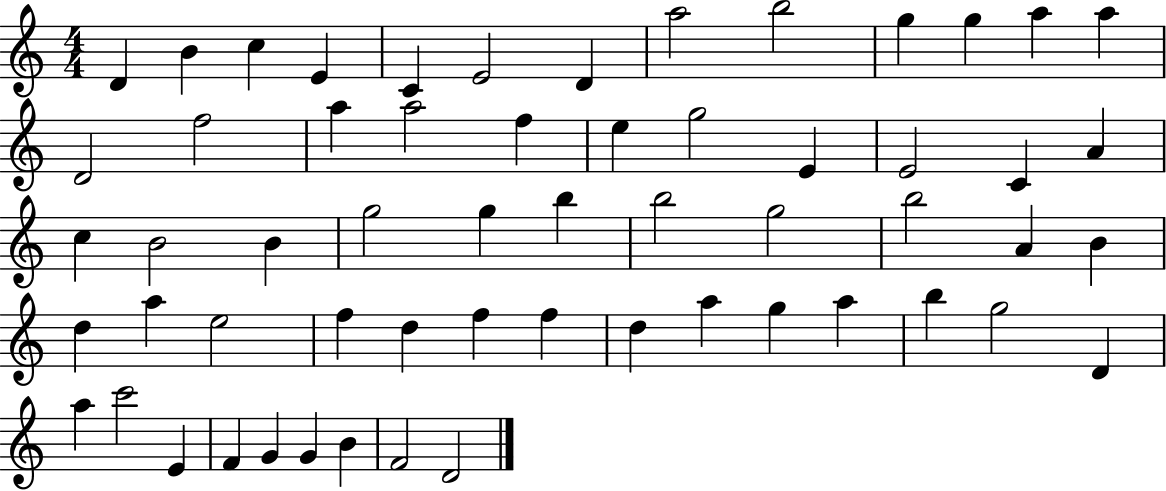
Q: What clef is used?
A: treble